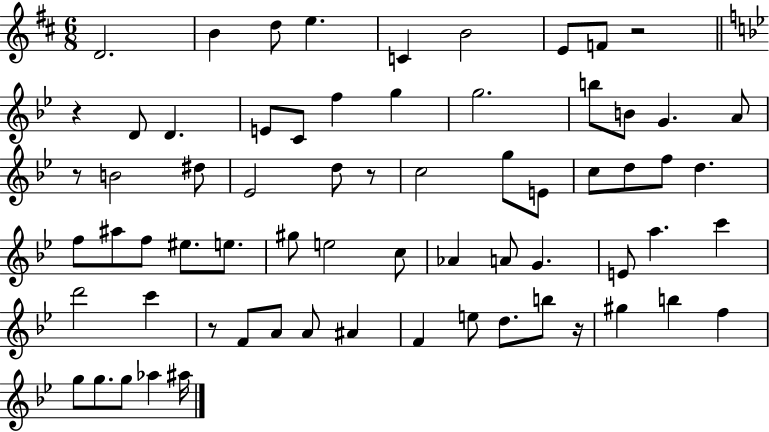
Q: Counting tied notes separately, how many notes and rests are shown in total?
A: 68